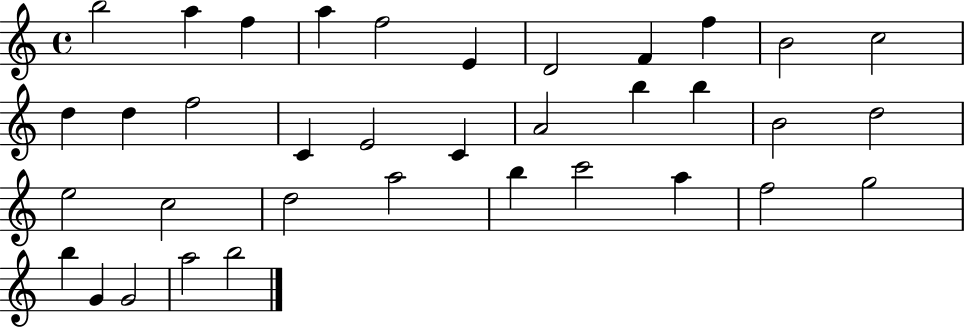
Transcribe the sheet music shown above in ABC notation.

X:1
T:
M:C
L:1/8
K:C
b4 a2 f2 | a2 f4 E2 | D4 F2 f2 | B4 c4 |
d2 d2 f4 | C2 E4 C2 | A4 b2 b2 | B4 d4 |
e4 c4 | d4 a4 | b2 c'4 a2 | f4 g4 |
b2 G2 G4 | a4 b4 |]